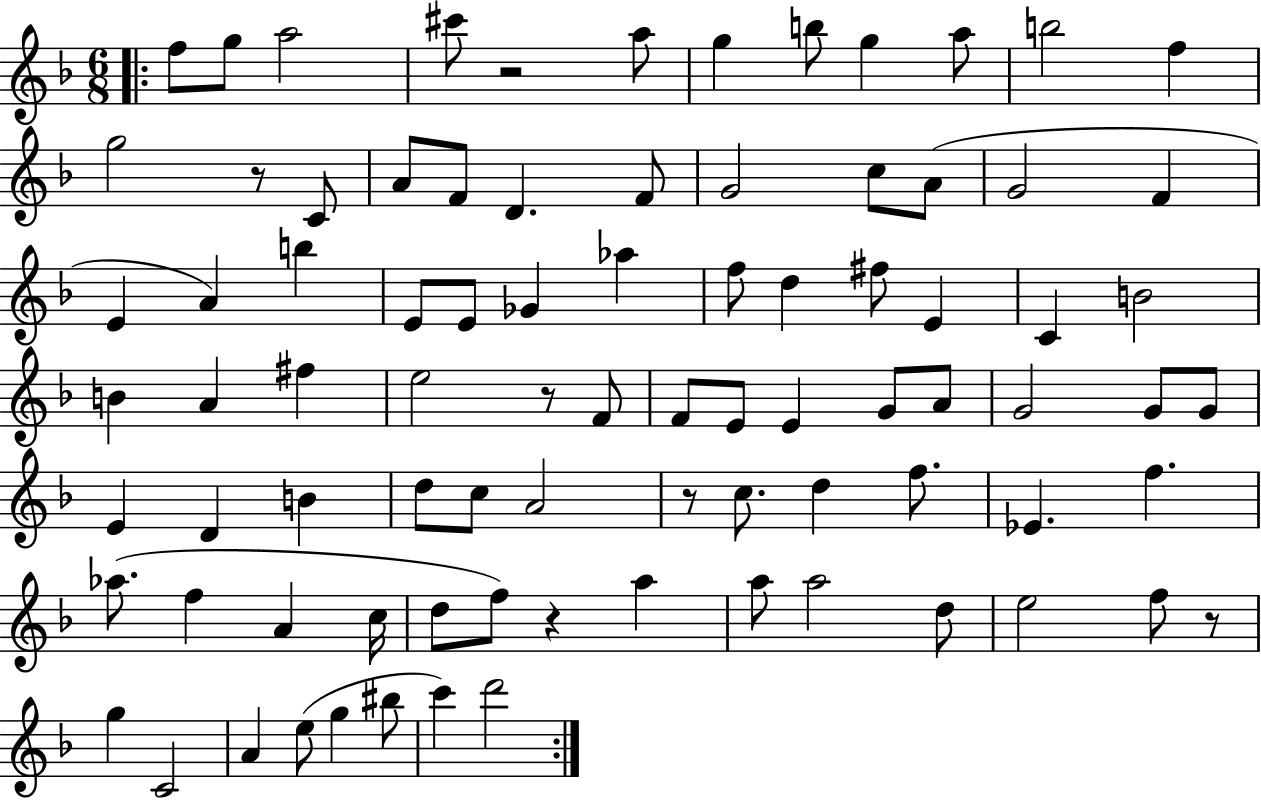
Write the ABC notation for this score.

X:1
T:
M:6/8
L:1/8
K:F
|: f g a4 | ^c' z4 a | g2 =b g2 a | =b4 f2 |
g4 z C | A F D3 F | G4 c (A | G4 F2 |
E2 A2) =b2 | E E _G2 _a2 | f d2 ^f E2 | C2 =B4 |
=B2 A2 ^f2 | e4 z F | F E E2 G A | G4 G G |
E2 D2 =B2 | d c A4 | z c3/2 d2 f3/2 | _E3 f3 |
(_a3/2 f2 =A2 c/2 | d f) z2 a2 | a a4 d | e4 f z |
g2 C4 | A2 (e g2 ^b | c'2) d'4 :|